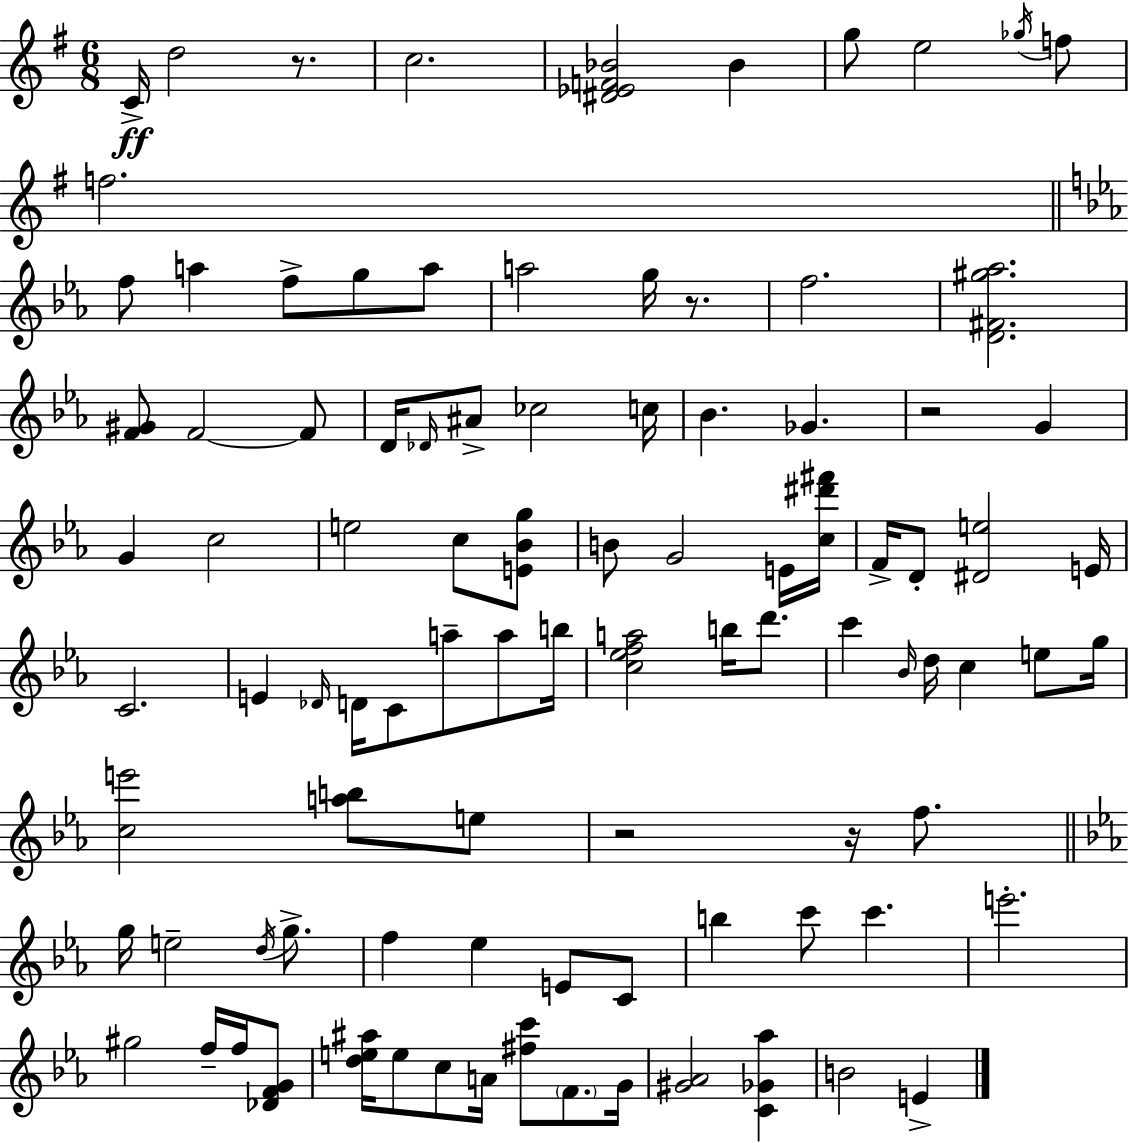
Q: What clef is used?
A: treble